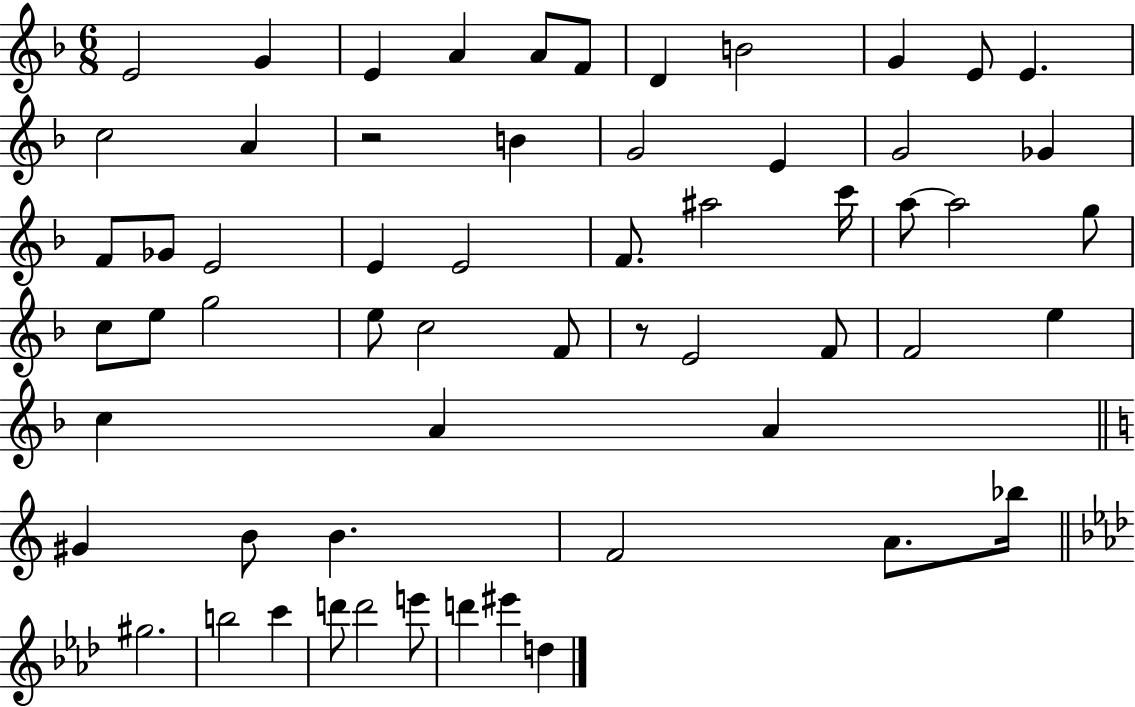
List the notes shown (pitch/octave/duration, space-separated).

E4/h G4/q E4/q A4/q A4/e F4/e D4/q B4/h G4/q E4/e E4/q. C5/h A4/q R/h B4/q G4/h E4/q G4/h Gb4/q F4/e Gb4/e E4/h E4/q E4/h F4/e. A#5/h C6/s A5/e A5/h G5/e C5/e E5/e G5/h E5/e C5/h F4/e R/e E4/h F4/e F4/h E5/q C5/q A4/q A4/q G#4/q B4/e B4/q. F4/h A4/e. Bb5/s G#5/h. B5/h C6/q D6/e D6/h E6/e D6/q E#6/q D5/q